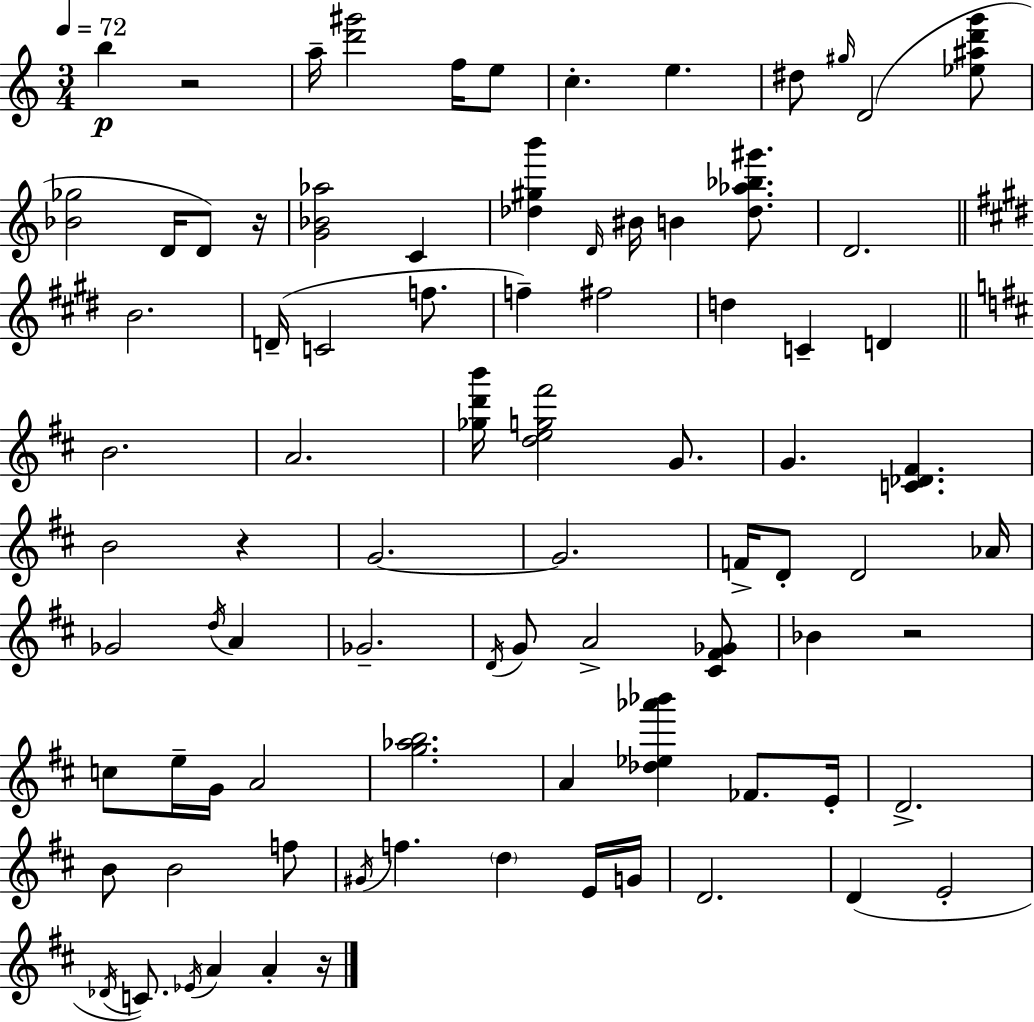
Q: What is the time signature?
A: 3/4